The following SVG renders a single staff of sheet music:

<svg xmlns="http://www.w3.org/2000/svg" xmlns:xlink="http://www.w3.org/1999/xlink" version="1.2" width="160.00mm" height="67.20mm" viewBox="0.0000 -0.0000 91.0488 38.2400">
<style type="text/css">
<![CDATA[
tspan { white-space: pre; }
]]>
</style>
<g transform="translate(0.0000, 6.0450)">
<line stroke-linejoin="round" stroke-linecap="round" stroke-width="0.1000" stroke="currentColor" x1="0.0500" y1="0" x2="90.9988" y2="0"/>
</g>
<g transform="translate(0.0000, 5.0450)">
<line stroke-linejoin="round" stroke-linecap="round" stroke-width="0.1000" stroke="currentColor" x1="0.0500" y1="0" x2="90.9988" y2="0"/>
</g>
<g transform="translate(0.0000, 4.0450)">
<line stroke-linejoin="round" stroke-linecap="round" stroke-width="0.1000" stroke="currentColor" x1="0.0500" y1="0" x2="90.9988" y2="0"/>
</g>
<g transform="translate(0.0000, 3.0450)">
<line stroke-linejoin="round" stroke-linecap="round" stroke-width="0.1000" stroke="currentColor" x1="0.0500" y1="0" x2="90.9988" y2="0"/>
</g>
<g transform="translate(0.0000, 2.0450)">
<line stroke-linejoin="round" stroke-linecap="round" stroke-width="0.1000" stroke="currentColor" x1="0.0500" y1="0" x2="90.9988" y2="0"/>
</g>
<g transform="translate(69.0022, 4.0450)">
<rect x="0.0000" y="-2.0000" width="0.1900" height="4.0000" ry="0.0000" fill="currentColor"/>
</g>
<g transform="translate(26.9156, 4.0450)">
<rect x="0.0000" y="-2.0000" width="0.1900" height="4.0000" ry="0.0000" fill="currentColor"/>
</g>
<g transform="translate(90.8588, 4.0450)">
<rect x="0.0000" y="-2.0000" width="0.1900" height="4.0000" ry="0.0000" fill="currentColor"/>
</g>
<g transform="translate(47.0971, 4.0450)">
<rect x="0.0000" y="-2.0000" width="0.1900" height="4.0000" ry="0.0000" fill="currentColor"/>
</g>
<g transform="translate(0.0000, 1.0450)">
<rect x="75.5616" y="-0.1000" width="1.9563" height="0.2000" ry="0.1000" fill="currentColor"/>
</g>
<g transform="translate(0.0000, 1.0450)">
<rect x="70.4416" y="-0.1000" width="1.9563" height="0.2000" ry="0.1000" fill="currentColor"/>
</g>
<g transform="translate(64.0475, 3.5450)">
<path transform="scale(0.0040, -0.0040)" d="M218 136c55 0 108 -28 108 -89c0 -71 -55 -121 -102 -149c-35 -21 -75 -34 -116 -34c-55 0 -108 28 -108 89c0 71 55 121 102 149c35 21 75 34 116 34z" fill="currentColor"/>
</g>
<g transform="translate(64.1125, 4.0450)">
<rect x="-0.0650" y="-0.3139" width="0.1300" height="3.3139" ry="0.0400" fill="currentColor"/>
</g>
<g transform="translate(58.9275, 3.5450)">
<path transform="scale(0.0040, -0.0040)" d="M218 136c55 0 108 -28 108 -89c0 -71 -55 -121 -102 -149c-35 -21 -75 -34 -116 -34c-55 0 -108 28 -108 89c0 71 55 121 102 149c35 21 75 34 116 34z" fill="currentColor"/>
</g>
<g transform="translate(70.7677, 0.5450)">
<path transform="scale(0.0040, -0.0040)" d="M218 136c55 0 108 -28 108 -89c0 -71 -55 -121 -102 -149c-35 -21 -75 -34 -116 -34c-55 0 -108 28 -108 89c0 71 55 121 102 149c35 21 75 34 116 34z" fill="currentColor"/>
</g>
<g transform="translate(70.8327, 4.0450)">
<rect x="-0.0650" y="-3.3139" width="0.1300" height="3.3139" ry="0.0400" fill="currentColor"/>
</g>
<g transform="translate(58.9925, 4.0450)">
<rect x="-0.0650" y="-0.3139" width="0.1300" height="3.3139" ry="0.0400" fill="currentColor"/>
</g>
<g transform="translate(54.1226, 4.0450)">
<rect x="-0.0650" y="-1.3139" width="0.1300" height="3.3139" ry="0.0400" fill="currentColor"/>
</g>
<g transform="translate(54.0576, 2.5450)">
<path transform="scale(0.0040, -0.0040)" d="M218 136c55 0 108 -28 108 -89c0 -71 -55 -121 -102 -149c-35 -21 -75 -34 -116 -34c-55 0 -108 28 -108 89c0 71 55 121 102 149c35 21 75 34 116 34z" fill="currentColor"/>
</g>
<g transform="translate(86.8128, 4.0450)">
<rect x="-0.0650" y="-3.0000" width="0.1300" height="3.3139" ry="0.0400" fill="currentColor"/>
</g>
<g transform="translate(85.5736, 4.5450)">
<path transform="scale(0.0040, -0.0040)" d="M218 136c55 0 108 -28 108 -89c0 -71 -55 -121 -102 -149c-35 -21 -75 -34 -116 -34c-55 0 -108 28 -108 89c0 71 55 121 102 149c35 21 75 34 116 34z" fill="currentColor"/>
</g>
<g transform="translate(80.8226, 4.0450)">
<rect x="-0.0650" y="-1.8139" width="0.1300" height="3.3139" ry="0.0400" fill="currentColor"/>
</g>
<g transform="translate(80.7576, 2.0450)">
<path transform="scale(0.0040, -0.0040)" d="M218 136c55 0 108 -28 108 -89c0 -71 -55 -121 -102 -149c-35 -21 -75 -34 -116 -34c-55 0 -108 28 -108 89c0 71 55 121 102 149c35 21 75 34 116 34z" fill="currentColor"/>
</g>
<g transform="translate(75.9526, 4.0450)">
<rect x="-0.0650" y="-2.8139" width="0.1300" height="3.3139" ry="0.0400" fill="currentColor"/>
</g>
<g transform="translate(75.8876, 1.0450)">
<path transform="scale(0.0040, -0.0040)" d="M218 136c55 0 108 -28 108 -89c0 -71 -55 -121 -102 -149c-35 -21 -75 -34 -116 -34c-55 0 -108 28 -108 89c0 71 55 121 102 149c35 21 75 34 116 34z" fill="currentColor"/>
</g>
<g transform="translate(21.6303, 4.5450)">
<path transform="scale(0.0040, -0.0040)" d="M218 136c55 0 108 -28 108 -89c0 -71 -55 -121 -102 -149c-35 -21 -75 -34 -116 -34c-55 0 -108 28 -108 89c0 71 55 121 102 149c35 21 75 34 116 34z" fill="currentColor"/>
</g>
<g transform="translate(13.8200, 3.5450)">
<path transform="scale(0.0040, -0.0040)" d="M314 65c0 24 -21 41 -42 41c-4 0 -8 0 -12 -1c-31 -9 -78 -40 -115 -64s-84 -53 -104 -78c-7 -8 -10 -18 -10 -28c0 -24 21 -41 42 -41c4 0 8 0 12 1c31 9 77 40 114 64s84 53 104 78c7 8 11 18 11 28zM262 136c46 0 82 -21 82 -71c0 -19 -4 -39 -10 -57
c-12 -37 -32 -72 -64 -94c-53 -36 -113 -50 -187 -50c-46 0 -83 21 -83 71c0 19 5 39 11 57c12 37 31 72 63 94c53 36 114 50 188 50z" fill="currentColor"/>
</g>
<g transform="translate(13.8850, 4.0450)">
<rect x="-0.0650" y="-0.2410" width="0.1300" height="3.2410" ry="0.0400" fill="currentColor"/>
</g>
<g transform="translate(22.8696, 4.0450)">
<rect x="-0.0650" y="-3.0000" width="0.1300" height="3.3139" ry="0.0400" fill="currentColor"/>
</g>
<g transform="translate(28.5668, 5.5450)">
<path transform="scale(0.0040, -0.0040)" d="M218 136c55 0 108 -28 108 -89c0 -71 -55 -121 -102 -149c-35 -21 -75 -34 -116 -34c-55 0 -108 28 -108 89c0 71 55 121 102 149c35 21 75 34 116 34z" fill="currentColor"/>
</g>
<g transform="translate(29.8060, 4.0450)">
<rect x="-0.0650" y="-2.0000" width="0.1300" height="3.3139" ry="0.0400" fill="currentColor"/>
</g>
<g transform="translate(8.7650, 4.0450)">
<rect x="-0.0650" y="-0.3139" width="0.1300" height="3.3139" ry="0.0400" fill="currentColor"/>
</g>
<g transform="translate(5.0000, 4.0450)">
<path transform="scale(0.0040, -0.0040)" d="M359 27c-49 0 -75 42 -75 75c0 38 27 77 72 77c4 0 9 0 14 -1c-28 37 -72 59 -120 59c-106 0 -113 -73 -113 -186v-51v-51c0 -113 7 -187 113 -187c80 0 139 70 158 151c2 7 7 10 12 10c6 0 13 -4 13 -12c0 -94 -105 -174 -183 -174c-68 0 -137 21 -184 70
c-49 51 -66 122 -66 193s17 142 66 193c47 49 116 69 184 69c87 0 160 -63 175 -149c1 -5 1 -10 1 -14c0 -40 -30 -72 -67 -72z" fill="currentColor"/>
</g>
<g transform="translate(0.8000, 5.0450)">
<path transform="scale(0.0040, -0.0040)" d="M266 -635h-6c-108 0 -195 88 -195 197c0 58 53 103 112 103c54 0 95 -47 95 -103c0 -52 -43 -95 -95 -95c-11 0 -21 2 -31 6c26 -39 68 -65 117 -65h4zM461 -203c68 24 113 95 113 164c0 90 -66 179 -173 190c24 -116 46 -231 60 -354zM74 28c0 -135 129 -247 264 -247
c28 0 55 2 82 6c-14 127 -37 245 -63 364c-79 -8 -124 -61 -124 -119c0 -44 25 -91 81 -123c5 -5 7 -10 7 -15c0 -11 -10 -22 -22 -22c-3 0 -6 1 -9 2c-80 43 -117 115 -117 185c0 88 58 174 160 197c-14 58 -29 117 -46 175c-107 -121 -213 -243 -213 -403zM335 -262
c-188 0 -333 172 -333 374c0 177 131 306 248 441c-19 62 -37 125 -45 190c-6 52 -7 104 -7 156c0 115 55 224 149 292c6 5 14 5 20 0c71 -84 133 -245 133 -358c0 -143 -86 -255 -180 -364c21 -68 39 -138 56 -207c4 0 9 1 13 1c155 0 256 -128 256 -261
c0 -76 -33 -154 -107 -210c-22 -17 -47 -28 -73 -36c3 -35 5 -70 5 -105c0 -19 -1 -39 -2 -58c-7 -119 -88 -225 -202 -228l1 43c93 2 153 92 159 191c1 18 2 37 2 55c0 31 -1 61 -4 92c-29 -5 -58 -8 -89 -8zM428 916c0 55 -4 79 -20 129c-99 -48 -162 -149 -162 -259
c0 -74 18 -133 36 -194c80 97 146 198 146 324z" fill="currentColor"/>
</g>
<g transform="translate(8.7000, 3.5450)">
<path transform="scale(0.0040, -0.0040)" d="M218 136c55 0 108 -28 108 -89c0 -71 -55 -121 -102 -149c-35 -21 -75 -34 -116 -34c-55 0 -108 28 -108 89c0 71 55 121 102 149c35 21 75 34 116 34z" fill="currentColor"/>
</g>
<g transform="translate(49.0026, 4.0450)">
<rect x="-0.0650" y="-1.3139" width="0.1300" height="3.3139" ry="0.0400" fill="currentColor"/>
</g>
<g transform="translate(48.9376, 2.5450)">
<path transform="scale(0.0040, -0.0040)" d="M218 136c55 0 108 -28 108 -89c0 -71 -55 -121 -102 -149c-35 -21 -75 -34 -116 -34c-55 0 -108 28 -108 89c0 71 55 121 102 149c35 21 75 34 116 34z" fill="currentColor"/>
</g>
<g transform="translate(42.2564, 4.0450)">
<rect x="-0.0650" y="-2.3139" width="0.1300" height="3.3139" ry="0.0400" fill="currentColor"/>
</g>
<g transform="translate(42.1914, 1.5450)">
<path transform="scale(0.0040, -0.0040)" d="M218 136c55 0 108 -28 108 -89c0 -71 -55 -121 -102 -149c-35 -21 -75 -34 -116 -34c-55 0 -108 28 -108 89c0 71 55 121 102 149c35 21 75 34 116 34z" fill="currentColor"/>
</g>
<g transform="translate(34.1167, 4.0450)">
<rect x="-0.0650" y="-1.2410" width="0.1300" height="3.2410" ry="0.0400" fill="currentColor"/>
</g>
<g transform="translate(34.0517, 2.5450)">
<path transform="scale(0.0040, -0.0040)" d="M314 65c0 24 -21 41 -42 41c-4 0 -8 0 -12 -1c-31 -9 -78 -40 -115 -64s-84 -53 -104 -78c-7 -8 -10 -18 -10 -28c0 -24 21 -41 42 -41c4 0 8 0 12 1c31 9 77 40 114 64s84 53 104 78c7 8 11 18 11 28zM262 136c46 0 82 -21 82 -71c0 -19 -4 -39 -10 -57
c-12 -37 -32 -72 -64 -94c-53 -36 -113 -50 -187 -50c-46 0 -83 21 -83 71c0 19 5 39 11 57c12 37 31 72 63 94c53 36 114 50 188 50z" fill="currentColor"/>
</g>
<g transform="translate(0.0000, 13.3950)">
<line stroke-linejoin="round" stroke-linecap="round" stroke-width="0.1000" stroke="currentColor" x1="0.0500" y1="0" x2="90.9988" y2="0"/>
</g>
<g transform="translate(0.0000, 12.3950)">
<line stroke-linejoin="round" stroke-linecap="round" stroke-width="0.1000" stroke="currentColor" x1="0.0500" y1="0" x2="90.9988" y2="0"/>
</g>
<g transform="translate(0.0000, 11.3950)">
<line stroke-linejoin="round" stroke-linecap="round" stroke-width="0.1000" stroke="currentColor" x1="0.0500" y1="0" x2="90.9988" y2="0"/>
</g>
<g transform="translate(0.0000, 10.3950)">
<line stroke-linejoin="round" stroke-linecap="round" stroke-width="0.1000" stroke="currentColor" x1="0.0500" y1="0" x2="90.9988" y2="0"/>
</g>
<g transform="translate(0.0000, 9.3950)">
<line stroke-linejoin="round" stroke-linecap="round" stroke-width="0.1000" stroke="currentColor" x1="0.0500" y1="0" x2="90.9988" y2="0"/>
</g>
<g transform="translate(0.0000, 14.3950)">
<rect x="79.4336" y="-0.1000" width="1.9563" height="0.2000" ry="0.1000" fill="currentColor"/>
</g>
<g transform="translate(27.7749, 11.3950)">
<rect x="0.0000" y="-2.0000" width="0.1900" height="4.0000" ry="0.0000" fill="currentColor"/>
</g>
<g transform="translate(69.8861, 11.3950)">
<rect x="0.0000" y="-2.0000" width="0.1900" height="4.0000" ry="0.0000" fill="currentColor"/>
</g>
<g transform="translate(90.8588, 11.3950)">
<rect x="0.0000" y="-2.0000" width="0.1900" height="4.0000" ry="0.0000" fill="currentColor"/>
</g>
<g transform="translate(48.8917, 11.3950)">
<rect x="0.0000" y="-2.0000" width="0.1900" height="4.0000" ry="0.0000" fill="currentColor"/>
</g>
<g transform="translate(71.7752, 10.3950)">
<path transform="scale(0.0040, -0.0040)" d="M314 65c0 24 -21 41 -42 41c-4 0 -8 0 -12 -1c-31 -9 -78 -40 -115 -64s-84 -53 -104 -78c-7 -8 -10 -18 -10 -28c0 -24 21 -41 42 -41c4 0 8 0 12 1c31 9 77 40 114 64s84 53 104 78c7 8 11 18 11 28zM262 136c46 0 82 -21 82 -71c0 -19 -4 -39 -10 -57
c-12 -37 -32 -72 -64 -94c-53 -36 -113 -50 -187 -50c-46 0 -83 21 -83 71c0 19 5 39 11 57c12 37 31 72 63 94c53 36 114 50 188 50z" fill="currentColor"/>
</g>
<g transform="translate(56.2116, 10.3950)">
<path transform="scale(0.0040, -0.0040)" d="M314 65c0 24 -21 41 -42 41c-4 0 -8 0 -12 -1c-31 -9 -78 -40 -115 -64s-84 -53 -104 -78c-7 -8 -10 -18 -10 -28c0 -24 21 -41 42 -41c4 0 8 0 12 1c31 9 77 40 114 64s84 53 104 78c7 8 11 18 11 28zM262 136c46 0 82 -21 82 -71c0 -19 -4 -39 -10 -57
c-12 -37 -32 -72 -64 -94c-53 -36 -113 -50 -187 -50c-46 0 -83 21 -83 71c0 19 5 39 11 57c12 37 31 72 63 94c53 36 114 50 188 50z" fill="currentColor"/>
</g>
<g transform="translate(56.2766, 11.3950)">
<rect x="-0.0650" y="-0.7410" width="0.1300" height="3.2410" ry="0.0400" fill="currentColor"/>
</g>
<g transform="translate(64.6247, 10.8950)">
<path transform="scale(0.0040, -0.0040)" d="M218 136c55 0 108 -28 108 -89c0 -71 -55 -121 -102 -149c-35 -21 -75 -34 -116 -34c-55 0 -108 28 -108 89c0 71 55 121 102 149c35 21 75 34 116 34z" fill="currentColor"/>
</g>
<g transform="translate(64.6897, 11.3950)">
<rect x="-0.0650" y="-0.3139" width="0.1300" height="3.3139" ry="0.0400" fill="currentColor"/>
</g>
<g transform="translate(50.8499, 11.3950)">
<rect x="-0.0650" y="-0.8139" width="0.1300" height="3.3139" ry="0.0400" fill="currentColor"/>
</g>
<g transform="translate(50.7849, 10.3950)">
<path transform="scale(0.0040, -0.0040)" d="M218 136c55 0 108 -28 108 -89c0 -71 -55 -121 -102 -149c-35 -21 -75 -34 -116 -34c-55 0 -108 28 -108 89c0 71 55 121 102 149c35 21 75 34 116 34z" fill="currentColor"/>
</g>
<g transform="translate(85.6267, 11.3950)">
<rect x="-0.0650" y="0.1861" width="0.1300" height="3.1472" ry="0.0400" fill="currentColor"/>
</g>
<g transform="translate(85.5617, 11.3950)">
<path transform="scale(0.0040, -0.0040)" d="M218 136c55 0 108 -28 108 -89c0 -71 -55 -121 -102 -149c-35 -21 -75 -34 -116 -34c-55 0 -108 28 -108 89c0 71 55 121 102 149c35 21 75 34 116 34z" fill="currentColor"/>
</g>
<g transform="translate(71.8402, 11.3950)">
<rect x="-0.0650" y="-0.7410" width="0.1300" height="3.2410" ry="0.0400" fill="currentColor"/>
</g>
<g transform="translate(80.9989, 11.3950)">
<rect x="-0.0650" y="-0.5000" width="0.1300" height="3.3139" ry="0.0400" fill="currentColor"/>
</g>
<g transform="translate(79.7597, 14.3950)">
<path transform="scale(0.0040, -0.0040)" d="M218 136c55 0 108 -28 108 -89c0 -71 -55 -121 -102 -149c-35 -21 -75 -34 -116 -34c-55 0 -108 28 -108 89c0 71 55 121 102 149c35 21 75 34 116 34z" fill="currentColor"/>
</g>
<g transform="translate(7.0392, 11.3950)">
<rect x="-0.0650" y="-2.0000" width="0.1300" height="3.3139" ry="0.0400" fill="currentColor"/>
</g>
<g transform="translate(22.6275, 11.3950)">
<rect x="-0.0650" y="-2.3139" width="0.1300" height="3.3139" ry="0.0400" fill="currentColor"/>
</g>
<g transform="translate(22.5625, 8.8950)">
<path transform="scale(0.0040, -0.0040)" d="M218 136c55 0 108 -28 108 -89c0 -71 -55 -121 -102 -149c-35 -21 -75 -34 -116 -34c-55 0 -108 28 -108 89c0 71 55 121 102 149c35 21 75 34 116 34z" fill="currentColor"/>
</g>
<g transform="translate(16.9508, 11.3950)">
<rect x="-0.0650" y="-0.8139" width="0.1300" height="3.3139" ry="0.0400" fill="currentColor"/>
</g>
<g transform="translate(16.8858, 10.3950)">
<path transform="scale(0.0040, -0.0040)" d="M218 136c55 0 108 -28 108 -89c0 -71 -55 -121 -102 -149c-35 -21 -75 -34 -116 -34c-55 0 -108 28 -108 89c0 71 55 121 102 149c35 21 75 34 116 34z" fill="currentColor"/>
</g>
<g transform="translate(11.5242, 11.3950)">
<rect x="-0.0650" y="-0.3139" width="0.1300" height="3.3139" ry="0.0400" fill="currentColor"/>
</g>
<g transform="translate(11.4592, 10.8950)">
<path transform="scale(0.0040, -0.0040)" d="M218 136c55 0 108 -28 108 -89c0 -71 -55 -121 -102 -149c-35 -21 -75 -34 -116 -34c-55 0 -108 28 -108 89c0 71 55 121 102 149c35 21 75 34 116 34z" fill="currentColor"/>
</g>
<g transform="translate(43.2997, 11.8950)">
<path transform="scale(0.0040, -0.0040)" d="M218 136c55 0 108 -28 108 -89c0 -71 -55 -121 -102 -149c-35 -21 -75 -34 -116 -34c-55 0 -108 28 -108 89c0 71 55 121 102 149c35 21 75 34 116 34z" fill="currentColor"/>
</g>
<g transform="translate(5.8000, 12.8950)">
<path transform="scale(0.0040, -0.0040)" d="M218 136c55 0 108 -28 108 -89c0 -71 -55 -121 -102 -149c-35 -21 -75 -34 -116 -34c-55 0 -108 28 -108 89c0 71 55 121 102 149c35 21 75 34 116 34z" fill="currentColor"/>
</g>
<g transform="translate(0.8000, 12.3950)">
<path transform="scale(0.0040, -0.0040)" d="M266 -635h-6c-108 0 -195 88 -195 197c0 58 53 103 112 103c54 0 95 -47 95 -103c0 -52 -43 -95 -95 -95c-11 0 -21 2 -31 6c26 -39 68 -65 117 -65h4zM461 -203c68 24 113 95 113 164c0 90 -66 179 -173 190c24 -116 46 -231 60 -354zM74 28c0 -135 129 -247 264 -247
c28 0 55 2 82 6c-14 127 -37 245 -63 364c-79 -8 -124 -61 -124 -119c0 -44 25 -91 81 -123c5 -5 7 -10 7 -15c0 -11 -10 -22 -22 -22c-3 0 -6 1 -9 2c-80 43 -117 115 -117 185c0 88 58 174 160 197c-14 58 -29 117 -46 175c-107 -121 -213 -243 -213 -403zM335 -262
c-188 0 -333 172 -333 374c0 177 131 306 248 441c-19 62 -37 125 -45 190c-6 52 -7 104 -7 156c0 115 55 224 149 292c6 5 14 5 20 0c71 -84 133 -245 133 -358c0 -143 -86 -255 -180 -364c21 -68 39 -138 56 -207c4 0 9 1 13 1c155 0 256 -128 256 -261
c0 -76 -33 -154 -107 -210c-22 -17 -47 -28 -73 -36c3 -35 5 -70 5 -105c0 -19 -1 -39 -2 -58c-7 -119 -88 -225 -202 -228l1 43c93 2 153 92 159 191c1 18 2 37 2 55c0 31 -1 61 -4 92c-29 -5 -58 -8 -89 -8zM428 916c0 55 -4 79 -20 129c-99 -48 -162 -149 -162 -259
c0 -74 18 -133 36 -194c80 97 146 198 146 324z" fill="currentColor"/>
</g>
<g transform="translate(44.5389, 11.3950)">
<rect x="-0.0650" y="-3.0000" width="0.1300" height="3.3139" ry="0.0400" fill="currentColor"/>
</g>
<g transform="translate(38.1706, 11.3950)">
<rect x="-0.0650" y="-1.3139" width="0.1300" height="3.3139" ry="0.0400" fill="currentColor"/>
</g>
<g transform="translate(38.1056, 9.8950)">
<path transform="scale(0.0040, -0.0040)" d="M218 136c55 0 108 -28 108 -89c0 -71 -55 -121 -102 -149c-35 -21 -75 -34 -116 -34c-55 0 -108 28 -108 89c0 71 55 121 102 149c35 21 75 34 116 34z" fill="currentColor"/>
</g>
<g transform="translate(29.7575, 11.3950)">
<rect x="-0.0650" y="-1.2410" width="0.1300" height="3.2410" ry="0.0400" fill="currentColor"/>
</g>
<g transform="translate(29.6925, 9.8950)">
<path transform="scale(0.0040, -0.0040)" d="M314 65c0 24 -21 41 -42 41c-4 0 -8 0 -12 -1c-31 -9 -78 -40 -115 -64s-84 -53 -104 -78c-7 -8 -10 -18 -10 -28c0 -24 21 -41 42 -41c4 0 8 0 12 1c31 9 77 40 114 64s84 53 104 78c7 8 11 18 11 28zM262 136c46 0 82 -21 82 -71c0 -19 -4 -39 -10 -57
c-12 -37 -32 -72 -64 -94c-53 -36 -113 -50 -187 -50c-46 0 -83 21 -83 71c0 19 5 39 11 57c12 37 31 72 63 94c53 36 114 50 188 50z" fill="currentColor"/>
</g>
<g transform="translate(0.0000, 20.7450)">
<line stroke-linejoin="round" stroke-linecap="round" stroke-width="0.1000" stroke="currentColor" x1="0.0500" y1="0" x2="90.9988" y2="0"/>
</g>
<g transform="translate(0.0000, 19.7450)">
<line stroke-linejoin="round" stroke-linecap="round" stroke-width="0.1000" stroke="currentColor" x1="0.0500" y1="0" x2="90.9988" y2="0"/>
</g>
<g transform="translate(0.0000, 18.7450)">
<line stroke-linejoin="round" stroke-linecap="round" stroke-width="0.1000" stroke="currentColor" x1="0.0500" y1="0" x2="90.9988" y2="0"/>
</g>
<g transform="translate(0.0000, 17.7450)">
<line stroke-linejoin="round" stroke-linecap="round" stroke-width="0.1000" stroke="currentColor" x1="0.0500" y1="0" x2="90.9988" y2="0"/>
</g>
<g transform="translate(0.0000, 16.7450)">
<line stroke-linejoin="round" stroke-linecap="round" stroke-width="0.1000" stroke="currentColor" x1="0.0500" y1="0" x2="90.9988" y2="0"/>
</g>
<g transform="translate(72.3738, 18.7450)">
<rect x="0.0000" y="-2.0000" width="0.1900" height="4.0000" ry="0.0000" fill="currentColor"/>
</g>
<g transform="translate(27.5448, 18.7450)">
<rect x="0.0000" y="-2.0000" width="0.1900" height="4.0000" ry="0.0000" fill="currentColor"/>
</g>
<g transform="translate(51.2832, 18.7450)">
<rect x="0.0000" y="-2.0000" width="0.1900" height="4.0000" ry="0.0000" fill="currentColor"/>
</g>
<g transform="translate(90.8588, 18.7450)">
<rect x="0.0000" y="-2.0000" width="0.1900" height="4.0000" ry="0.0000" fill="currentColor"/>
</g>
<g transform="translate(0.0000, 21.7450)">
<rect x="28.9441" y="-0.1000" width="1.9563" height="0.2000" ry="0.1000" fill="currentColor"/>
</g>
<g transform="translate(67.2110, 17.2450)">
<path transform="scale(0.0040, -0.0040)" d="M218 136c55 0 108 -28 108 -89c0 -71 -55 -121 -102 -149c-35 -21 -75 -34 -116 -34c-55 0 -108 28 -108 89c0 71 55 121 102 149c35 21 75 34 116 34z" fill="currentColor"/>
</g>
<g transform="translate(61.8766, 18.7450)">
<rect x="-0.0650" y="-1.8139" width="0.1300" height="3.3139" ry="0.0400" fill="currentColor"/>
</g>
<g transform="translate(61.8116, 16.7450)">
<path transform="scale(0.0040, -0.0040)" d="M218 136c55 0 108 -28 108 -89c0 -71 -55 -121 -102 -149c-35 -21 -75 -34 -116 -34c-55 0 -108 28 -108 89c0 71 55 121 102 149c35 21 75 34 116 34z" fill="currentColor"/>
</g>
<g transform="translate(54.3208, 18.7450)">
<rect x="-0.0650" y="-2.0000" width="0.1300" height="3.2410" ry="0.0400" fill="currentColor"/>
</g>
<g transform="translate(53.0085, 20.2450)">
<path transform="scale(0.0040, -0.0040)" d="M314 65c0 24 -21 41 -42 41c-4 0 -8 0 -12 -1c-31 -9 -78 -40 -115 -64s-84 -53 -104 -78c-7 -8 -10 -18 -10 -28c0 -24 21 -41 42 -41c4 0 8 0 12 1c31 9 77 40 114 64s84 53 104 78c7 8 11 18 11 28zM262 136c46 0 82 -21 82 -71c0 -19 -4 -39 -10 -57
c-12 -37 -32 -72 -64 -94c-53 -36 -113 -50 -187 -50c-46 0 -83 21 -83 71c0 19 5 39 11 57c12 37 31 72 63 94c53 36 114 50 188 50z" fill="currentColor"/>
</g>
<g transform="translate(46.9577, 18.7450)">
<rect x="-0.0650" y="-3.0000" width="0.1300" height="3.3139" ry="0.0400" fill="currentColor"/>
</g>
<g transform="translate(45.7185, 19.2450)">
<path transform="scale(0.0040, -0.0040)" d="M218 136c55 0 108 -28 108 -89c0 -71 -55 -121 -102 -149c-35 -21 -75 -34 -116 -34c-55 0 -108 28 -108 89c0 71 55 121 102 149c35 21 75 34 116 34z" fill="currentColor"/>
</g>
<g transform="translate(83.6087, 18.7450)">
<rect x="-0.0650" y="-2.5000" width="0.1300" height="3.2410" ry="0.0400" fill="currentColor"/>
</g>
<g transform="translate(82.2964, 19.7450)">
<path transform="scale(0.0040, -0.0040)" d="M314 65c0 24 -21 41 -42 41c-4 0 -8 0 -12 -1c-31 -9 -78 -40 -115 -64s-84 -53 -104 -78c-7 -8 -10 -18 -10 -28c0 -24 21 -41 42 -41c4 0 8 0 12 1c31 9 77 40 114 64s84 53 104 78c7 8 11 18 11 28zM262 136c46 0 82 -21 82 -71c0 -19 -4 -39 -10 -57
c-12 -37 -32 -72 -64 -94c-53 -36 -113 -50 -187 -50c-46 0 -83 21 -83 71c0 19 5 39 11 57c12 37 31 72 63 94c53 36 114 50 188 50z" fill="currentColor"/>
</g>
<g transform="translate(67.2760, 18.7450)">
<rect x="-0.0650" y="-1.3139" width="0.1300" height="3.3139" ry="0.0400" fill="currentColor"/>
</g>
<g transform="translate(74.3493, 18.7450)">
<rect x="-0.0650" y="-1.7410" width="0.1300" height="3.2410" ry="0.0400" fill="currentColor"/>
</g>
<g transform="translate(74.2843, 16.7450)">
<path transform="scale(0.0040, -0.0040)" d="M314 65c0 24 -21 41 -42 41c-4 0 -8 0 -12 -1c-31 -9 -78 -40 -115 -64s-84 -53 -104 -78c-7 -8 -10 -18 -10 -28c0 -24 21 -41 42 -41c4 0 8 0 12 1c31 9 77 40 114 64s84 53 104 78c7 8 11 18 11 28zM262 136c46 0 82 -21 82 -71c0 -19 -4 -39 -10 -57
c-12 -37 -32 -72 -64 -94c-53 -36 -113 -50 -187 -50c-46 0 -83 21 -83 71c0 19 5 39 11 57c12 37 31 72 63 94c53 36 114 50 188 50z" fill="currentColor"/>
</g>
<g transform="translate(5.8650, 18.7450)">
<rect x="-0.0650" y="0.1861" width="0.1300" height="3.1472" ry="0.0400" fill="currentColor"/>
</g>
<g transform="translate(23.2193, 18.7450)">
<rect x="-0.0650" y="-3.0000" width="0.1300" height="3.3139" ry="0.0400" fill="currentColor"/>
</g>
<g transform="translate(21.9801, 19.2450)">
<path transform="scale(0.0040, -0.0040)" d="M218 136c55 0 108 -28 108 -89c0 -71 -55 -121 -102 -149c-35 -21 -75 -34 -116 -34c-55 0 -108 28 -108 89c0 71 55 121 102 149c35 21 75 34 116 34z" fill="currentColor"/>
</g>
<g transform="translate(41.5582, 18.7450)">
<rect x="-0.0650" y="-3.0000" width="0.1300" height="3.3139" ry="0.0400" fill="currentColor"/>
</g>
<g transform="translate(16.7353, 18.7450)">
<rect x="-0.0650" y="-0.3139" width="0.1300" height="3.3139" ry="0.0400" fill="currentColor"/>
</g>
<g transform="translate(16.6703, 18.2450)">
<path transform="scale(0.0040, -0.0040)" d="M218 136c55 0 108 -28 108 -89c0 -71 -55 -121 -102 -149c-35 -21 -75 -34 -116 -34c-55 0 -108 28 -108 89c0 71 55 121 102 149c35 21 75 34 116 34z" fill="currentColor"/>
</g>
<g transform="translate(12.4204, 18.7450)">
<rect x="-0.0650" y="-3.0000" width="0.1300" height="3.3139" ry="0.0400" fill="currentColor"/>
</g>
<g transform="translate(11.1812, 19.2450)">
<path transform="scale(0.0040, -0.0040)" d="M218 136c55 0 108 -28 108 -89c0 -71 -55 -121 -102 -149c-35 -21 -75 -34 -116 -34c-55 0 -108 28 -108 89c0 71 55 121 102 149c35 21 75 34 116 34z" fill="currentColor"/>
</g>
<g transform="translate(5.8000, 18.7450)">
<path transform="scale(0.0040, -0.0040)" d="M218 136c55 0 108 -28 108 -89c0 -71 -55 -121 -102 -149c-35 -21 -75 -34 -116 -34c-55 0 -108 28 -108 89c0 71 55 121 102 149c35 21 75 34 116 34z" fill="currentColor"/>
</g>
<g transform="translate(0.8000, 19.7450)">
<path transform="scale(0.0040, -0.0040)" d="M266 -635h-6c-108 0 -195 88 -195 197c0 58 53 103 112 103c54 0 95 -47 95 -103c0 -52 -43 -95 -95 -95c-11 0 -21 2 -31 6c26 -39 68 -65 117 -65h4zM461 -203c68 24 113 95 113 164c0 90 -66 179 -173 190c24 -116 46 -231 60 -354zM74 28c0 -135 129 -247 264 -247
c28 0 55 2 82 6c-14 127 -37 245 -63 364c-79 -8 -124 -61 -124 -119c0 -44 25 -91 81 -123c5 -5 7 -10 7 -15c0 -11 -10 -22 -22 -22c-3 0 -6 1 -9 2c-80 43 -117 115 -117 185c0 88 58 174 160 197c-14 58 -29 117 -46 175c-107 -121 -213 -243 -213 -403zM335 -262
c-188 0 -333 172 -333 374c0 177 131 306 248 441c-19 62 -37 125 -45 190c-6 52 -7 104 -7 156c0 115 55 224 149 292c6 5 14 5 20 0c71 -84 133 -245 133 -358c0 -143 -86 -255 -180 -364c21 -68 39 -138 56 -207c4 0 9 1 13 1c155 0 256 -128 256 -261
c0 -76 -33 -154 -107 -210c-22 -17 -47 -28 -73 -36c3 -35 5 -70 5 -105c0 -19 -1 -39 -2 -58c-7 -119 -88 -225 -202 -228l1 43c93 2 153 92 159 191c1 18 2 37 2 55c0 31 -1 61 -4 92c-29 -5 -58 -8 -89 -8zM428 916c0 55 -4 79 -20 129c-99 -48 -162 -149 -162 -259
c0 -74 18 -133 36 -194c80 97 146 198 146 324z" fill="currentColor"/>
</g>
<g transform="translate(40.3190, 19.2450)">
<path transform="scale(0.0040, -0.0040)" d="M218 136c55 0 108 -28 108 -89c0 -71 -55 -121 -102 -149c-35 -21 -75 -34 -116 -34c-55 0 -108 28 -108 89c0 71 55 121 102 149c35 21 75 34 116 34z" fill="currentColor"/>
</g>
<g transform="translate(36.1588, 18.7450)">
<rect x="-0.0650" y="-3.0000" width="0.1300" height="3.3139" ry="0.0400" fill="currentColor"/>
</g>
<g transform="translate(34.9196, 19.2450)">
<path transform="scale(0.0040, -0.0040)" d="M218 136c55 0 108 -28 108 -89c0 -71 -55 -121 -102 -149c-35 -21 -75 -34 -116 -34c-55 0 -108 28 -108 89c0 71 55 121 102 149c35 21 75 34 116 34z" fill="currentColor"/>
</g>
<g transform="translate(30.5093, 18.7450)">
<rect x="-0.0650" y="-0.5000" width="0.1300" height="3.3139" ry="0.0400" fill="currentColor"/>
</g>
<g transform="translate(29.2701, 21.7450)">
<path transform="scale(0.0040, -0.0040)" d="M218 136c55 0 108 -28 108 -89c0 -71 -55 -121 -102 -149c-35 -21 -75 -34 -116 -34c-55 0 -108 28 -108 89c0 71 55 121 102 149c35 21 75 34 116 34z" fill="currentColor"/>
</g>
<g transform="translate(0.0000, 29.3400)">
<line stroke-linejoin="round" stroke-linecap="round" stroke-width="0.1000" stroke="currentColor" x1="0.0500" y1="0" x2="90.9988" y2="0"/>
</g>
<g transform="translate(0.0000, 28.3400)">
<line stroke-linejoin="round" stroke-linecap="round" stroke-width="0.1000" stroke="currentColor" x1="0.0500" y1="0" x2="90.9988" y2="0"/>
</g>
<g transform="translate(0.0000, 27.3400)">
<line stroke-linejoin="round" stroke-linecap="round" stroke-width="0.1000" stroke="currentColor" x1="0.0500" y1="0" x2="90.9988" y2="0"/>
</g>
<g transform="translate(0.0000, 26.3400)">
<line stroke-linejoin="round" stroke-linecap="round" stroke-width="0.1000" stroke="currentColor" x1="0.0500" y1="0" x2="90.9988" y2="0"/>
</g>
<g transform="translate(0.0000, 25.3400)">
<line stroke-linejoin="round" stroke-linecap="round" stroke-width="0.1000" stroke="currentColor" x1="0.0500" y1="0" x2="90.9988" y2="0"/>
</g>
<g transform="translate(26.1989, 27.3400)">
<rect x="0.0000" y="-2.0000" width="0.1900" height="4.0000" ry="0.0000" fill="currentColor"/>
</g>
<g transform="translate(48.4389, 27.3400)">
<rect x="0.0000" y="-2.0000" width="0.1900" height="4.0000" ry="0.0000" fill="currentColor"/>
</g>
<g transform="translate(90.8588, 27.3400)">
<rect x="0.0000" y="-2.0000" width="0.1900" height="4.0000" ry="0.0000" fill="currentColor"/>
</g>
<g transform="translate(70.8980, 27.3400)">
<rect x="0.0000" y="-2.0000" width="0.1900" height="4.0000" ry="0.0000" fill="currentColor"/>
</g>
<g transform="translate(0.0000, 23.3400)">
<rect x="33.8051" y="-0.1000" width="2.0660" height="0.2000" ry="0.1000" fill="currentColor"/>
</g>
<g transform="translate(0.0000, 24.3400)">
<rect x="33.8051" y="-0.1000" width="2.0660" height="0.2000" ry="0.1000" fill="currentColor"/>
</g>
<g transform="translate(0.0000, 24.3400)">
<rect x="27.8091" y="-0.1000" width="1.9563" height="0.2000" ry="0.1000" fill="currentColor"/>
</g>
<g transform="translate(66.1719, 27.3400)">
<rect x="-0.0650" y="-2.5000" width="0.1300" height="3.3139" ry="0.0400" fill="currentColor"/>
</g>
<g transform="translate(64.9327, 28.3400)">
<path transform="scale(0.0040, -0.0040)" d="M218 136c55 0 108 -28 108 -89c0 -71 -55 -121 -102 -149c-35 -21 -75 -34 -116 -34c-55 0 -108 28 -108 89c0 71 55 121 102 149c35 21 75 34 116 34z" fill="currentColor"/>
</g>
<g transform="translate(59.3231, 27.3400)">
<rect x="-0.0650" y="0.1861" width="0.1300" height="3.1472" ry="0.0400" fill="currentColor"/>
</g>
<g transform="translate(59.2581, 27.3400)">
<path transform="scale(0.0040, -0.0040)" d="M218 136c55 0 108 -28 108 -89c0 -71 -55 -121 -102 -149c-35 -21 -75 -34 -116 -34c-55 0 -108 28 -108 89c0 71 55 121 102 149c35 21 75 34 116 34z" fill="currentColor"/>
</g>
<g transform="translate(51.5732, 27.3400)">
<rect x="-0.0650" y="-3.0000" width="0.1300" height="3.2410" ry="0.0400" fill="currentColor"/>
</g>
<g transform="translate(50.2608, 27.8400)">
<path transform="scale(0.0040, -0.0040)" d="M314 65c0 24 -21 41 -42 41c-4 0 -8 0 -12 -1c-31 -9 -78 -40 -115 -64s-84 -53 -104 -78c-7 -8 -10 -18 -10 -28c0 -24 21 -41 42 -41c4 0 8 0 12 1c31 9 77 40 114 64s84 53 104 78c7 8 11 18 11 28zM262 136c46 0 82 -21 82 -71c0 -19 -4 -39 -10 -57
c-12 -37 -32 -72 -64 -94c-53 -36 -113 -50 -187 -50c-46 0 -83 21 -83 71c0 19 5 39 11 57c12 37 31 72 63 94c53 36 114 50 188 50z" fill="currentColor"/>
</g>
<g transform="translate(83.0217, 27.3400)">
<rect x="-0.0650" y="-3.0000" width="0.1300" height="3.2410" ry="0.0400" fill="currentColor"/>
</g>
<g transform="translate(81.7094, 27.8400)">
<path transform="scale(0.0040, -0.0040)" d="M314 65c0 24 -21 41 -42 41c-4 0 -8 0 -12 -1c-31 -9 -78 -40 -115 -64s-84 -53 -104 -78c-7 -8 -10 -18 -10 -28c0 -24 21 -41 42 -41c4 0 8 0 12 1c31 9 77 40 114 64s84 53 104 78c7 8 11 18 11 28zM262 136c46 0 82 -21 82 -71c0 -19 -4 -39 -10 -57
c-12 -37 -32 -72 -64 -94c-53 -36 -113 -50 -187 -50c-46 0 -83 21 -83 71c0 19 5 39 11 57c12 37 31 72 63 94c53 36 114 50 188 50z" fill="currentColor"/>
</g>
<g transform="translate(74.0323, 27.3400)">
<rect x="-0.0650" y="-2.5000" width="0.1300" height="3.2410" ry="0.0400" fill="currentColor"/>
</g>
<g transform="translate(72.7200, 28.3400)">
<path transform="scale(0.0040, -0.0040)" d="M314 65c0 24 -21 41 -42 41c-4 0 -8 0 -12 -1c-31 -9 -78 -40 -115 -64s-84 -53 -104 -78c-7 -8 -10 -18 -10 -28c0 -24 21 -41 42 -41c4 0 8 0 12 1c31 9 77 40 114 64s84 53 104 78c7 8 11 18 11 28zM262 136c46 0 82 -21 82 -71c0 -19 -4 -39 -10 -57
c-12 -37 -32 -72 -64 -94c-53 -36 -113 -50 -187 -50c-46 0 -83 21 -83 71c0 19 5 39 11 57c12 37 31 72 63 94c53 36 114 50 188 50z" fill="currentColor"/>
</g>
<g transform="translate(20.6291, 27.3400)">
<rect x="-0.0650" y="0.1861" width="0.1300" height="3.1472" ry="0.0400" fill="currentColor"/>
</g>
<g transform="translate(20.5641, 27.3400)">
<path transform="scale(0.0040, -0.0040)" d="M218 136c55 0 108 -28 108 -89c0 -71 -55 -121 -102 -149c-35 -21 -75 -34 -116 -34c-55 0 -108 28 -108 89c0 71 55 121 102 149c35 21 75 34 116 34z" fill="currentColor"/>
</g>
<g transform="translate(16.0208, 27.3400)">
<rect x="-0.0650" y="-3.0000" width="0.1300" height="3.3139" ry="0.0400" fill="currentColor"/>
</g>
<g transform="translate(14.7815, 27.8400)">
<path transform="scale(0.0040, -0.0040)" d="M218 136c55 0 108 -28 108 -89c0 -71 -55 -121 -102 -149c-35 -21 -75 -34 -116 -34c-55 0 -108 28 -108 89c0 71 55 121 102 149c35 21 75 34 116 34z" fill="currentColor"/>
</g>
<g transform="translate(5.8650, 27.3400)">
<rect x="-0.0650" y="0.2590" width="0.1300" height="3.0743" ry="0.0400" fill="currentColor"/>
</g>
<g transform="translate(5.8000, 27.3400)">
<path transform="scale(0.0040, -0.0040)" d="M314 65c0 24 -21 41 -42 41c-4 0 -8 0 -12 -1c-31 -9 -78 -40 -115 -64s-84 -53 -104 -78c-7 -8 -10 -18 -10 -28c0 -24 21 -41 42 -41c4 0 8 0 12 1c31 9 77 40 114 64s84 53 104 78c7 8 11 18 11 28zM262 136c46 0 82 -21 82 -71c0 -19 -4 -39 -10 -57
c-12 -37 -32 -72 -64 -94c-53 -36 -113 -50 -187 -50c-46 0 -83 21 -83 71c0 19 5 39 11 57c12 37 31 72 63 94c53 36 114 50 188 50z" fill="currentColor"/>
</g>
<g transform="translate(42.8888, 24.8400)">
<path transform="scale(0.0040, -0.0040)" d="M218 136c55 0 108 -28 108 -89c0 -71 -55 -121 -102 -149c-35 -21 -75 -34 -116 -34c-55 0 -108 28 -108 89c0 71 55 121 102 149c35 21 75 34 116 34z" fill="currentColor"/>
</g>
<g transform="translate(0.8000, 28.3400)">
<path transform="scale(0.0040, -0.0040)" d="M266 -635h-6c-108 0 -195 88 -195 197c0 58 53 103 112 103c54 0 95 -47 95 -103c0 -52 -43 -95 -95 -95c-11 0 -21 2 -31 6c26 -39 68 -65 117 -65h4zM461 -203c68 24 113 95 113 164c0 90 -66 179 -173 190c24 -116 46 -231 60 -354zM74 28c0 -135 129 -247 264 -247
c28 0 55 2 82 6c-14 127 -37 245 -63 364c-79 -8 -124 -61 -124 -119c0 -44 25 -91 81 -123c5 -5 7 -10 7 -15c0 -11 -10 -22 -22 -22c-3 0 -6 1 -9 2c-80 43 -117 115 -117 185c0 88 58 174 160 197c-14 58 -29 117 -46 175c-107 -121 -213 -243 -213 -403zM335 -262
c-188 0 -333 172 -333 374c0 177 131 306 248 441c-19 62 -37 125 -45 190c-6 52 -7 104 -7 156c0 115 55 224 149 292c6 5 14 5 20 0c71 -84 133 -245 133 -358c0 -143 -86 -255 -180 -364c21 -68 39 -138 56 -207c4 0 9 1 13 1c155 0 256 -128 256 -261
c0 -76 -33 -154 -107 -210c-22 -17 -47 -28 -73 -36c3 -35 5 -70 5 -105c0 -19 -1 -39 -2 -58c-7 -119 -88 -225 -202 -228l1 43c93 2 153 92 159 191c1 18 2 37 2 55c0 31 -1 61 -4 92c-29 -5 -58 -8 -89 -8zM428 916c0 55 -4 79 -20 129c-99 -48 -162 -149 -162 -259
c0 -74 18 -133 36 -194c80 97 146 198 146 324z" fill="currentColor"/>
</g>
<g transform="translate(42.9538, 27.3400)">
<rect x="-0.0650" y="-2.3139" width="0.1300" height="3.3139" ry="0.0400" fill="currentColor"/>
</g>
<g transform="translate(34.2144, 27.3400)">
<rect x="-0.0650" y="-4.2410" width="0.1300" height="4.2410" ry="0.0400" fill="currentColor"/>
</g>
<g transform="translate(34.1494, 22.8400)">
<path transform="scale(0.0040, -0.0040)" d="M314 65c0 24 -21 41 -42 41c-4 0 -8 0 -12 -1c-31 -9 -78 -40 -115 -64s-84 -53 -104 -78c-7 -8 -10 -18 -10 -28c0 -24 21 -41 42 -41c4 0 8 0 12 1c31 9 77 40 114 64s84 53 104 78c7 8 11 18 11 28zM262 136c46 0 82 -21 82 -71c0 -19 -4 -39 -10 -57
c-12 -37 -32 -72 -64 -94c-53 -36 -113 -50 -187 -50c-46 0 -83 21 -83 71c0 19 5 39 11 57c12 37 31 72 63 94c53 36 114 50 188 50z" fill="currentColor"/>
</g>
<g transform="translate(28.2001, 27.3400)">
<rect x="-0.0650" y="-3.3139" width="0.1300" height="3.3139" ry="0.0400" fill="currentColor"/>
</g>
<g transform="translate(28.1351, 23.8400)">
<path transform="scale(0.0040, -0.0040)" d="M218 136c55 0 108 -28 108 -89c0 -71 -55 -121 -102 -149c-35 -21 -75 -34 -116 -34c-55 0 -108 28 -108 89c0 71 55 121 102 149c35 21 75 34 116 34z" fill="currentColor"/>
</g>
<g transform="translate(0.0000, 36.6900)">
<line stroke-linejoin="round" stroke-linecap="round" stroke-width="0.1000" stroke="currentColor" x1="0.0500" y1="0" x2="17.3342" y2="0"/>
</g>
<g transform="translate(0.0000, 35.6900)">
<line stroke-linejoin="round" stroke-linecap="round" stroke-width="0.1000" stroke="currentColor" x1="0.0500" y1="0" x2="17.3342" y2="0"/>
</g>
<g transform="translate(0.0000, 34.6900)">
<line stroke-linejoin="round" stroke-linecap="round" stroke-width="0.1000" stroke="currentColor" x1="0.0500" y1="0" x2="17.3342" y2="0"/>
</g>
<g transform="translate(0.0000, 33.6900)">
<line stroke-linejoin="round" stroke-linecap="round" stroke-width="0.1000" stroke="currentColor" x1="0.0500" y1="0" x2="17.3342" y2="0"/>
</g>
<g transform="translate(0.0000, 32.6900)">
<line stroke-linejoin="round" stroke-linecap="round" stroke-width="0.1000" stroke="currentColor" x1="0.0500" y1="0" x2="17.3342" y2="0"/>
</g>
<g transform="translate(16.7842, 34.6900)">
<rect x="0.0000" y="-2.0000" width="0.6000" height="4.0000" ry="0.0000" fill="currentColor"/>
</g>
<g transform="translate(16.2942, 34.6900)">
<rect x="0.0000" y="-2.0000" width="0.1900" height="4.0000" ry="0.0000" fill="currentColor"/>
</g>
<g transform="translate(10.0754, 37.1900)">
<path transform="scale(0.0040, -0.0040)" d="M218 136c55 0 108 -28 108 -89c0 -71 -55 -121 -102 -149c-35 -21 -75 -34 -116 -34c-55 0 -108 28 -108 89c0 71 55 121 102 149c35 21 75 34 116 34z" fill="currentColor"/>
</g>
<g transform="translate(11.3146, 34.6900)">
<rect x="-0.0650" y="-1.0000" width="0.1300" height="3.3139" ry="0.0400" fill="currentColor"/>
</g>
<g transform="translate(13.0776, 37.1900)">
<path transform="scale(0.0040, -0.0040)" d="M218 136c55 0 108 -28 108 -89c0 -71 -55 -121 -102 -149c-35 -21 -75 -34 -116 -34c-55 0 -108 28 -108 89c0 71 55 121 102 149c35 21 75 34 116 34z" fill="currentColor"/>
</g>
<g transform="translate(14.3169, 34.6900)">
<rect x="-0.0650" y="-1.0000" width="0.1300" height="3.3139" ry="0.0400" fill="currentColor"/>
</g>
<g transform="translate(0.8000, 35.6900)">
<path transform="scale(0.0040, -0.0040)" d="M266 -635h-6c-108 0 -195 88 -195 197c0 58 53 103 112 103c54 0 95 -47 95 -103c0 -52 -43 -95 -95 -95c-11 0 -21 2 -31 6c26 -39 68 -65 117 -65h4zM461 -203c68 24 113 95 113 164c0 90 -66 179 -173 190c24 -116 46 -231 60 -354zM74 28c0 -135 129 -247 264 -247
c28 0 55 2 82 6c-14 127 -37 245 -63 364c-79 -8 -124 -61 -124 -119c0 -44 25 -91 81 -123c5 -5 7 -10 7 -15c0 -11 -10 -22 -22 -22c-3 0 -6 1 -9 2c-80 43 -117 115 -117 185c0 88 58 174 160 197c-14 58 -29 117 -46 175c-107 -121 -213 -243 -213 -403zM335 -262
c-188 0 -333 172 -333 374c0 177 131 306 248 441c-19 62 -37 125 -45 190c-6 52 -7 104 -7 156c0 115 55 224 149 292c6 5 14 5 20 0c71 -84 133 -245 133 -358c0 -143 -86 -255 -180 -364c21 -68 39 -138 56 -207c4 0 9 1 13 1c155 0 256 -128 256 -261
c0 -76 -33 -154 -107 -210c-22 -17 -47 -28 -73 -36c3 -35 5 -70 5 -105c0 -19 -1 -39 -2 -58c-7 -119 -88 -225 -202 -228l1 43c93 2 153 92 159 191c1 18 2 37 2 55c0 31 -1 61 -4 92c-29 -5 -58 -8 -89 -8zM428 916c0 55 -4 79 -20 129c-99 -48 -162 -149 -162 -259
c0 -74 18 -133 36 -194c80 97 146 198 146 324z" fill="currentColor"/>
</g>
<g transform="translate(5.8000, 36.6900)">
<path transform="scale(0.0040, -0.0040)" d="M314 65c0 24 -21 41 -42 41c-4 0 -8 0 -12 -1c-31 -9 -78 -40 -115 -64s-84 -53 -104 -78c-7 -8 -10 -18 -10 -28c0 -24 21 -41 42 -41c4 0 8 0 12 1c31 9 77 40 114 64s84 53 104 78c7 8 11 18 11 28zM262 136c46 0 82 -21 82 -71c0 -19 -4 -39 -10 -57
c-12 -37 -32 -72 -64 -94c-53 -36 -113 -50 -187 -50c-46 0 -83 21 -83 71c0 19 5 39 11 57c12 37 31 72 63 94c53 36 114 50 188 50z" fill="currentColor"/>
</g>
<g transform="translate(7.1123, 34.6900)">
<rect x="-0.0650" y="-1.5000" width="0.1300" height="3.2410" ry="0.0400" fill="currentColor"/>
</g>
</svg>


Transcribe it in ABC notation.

X:1
T:
M:C
L:1/8
K:C
c2 c4 A2 | F2 e4 g2 | e2 e2 c2 c2 | b2 a2 f2 A2 |
F2 c2 d2 g2 | e4 e2 A2 | d2 d4 c2 | d4 C2 B2 |
B2 A2 c2 A2 | C2 A2 A2 A2 | F4 f2 e2 | f4 G4 |
B4 A2 B2 | b2 d'4 g2 | A4 B2 G2 | G4 A4 |
E4 D2 D2 |]